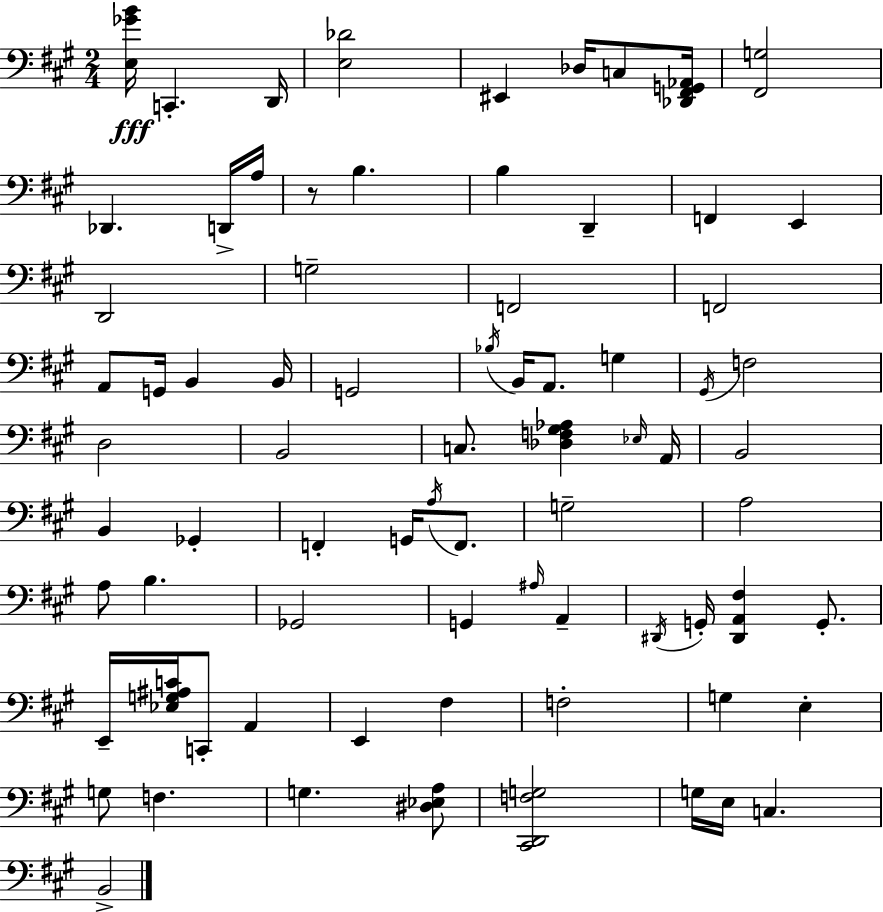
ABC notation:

X:1
T:
M:2/4
L:1/8
K:A clef=bass
!fff![E,_GB]/2 .=C,,3 D,,/2 | [E,_D]4 | ^E,,2 _D,/2 =C, [_D,,F,,=G,,_A,,]/2 | [F,,=G,]4 |
_D,,3 !accent!=D,,/2 A,/2 | z B,3 | B,2 !tenuto!D,,2 | =F,,2 E,,2 |
D,,4 | !tenuto!=G,4 | =F,,4 | =F,,4 |
A,, =G,,/2 B,,2 B,,/2 | =G,,4 | {/_B,/2} =B,,/2 A,,3/2 =G,2 | {/G,,/2} =F,4 |
D,4 | B,,4 | =C,3/2 [_D,=F,G,_A,]2 {_E,/2} =A,,/2 | B,,4 |
B,,2 ._G,,2 | .=F,,2 =G,,/2 {/A,/2} =F,,3/2 | !tenuto!=G,4 | A,4 |
A, B,3 | _G,,4 | =G,,2 {^A,/2} !tenuto!=A,,2 | {/^D,,/2} .=G,,/2 [^D,,A,,F,]2 .=G,,3/2 |
!tenuto!E,,/2 [_E,=G,^A,=C]/2 .=C,, =A,,2 | E,,2 F,2 | .=F,4 | =G,2 .E,2 |
=G, =F,3 | =G,3 [^D,_E,A,] | [C,,D,,=F,=G,]4 | =G,/2 E,/2 =C,3 |
!accent!B,,4 |]